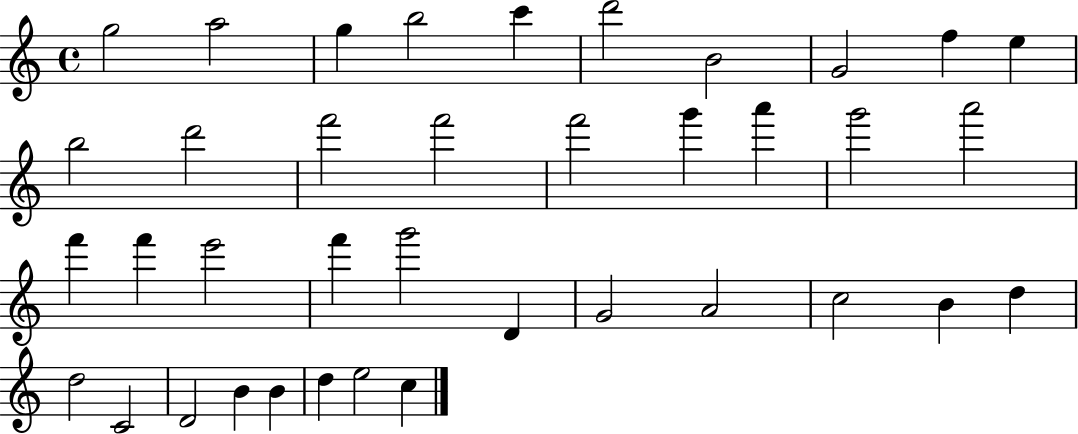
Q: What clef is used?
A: treble